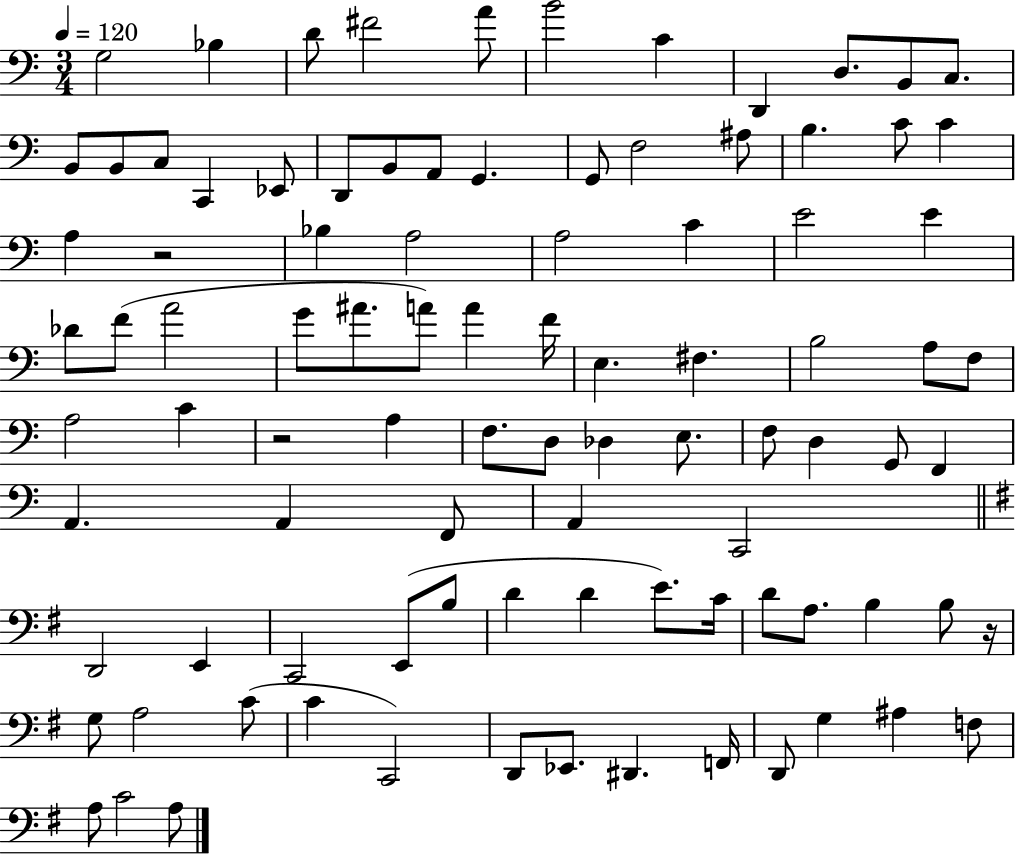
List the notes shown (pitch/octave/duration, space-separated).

G3/h Bb3/q D4/e F#4/h A4/e B4/h C4/q D2/q D3/e. B2/e C3/e. B2/e B2/e C3/e C2/q Eb2/e D2/e B2/e A2/e G2/q. G2/e F3/h A#3/e B3/q. C4/e C4/q A3/q R/h Bb3/q A3/h A3/h C4/q E4/h E4/q Db4/e F4/e A4/h G4/e A#4/e. A4/e A4/q F4/s E3/q. F#3/q. B3/h A3/e F3/e A3/h C4/q R/h A3/q F3/e. D3/e Db3/q E3/e. F3/e D3/q G2/e F2/q A2/q. A2/q F2/e A2/q C2/h D2/h E2/q C2/h E2/e B3/e D4/q D4/q E4/e. C4/s D4/e A3/e. B3/q B3/e R/s G3/e A3/h C4/e C4/q C2/h D2/e Eb2/e. D#2/q. F2/s D2/e G3/q A#3/q F3/e A3/e C4/h A3/e